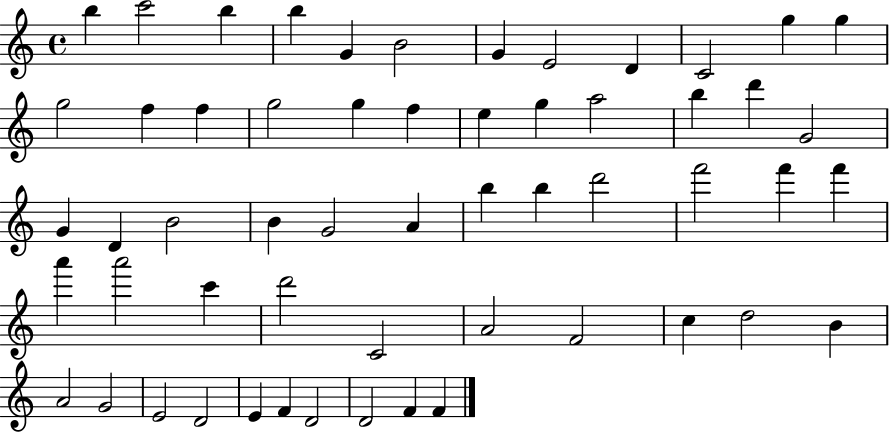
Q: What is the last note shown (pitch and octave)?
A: F4